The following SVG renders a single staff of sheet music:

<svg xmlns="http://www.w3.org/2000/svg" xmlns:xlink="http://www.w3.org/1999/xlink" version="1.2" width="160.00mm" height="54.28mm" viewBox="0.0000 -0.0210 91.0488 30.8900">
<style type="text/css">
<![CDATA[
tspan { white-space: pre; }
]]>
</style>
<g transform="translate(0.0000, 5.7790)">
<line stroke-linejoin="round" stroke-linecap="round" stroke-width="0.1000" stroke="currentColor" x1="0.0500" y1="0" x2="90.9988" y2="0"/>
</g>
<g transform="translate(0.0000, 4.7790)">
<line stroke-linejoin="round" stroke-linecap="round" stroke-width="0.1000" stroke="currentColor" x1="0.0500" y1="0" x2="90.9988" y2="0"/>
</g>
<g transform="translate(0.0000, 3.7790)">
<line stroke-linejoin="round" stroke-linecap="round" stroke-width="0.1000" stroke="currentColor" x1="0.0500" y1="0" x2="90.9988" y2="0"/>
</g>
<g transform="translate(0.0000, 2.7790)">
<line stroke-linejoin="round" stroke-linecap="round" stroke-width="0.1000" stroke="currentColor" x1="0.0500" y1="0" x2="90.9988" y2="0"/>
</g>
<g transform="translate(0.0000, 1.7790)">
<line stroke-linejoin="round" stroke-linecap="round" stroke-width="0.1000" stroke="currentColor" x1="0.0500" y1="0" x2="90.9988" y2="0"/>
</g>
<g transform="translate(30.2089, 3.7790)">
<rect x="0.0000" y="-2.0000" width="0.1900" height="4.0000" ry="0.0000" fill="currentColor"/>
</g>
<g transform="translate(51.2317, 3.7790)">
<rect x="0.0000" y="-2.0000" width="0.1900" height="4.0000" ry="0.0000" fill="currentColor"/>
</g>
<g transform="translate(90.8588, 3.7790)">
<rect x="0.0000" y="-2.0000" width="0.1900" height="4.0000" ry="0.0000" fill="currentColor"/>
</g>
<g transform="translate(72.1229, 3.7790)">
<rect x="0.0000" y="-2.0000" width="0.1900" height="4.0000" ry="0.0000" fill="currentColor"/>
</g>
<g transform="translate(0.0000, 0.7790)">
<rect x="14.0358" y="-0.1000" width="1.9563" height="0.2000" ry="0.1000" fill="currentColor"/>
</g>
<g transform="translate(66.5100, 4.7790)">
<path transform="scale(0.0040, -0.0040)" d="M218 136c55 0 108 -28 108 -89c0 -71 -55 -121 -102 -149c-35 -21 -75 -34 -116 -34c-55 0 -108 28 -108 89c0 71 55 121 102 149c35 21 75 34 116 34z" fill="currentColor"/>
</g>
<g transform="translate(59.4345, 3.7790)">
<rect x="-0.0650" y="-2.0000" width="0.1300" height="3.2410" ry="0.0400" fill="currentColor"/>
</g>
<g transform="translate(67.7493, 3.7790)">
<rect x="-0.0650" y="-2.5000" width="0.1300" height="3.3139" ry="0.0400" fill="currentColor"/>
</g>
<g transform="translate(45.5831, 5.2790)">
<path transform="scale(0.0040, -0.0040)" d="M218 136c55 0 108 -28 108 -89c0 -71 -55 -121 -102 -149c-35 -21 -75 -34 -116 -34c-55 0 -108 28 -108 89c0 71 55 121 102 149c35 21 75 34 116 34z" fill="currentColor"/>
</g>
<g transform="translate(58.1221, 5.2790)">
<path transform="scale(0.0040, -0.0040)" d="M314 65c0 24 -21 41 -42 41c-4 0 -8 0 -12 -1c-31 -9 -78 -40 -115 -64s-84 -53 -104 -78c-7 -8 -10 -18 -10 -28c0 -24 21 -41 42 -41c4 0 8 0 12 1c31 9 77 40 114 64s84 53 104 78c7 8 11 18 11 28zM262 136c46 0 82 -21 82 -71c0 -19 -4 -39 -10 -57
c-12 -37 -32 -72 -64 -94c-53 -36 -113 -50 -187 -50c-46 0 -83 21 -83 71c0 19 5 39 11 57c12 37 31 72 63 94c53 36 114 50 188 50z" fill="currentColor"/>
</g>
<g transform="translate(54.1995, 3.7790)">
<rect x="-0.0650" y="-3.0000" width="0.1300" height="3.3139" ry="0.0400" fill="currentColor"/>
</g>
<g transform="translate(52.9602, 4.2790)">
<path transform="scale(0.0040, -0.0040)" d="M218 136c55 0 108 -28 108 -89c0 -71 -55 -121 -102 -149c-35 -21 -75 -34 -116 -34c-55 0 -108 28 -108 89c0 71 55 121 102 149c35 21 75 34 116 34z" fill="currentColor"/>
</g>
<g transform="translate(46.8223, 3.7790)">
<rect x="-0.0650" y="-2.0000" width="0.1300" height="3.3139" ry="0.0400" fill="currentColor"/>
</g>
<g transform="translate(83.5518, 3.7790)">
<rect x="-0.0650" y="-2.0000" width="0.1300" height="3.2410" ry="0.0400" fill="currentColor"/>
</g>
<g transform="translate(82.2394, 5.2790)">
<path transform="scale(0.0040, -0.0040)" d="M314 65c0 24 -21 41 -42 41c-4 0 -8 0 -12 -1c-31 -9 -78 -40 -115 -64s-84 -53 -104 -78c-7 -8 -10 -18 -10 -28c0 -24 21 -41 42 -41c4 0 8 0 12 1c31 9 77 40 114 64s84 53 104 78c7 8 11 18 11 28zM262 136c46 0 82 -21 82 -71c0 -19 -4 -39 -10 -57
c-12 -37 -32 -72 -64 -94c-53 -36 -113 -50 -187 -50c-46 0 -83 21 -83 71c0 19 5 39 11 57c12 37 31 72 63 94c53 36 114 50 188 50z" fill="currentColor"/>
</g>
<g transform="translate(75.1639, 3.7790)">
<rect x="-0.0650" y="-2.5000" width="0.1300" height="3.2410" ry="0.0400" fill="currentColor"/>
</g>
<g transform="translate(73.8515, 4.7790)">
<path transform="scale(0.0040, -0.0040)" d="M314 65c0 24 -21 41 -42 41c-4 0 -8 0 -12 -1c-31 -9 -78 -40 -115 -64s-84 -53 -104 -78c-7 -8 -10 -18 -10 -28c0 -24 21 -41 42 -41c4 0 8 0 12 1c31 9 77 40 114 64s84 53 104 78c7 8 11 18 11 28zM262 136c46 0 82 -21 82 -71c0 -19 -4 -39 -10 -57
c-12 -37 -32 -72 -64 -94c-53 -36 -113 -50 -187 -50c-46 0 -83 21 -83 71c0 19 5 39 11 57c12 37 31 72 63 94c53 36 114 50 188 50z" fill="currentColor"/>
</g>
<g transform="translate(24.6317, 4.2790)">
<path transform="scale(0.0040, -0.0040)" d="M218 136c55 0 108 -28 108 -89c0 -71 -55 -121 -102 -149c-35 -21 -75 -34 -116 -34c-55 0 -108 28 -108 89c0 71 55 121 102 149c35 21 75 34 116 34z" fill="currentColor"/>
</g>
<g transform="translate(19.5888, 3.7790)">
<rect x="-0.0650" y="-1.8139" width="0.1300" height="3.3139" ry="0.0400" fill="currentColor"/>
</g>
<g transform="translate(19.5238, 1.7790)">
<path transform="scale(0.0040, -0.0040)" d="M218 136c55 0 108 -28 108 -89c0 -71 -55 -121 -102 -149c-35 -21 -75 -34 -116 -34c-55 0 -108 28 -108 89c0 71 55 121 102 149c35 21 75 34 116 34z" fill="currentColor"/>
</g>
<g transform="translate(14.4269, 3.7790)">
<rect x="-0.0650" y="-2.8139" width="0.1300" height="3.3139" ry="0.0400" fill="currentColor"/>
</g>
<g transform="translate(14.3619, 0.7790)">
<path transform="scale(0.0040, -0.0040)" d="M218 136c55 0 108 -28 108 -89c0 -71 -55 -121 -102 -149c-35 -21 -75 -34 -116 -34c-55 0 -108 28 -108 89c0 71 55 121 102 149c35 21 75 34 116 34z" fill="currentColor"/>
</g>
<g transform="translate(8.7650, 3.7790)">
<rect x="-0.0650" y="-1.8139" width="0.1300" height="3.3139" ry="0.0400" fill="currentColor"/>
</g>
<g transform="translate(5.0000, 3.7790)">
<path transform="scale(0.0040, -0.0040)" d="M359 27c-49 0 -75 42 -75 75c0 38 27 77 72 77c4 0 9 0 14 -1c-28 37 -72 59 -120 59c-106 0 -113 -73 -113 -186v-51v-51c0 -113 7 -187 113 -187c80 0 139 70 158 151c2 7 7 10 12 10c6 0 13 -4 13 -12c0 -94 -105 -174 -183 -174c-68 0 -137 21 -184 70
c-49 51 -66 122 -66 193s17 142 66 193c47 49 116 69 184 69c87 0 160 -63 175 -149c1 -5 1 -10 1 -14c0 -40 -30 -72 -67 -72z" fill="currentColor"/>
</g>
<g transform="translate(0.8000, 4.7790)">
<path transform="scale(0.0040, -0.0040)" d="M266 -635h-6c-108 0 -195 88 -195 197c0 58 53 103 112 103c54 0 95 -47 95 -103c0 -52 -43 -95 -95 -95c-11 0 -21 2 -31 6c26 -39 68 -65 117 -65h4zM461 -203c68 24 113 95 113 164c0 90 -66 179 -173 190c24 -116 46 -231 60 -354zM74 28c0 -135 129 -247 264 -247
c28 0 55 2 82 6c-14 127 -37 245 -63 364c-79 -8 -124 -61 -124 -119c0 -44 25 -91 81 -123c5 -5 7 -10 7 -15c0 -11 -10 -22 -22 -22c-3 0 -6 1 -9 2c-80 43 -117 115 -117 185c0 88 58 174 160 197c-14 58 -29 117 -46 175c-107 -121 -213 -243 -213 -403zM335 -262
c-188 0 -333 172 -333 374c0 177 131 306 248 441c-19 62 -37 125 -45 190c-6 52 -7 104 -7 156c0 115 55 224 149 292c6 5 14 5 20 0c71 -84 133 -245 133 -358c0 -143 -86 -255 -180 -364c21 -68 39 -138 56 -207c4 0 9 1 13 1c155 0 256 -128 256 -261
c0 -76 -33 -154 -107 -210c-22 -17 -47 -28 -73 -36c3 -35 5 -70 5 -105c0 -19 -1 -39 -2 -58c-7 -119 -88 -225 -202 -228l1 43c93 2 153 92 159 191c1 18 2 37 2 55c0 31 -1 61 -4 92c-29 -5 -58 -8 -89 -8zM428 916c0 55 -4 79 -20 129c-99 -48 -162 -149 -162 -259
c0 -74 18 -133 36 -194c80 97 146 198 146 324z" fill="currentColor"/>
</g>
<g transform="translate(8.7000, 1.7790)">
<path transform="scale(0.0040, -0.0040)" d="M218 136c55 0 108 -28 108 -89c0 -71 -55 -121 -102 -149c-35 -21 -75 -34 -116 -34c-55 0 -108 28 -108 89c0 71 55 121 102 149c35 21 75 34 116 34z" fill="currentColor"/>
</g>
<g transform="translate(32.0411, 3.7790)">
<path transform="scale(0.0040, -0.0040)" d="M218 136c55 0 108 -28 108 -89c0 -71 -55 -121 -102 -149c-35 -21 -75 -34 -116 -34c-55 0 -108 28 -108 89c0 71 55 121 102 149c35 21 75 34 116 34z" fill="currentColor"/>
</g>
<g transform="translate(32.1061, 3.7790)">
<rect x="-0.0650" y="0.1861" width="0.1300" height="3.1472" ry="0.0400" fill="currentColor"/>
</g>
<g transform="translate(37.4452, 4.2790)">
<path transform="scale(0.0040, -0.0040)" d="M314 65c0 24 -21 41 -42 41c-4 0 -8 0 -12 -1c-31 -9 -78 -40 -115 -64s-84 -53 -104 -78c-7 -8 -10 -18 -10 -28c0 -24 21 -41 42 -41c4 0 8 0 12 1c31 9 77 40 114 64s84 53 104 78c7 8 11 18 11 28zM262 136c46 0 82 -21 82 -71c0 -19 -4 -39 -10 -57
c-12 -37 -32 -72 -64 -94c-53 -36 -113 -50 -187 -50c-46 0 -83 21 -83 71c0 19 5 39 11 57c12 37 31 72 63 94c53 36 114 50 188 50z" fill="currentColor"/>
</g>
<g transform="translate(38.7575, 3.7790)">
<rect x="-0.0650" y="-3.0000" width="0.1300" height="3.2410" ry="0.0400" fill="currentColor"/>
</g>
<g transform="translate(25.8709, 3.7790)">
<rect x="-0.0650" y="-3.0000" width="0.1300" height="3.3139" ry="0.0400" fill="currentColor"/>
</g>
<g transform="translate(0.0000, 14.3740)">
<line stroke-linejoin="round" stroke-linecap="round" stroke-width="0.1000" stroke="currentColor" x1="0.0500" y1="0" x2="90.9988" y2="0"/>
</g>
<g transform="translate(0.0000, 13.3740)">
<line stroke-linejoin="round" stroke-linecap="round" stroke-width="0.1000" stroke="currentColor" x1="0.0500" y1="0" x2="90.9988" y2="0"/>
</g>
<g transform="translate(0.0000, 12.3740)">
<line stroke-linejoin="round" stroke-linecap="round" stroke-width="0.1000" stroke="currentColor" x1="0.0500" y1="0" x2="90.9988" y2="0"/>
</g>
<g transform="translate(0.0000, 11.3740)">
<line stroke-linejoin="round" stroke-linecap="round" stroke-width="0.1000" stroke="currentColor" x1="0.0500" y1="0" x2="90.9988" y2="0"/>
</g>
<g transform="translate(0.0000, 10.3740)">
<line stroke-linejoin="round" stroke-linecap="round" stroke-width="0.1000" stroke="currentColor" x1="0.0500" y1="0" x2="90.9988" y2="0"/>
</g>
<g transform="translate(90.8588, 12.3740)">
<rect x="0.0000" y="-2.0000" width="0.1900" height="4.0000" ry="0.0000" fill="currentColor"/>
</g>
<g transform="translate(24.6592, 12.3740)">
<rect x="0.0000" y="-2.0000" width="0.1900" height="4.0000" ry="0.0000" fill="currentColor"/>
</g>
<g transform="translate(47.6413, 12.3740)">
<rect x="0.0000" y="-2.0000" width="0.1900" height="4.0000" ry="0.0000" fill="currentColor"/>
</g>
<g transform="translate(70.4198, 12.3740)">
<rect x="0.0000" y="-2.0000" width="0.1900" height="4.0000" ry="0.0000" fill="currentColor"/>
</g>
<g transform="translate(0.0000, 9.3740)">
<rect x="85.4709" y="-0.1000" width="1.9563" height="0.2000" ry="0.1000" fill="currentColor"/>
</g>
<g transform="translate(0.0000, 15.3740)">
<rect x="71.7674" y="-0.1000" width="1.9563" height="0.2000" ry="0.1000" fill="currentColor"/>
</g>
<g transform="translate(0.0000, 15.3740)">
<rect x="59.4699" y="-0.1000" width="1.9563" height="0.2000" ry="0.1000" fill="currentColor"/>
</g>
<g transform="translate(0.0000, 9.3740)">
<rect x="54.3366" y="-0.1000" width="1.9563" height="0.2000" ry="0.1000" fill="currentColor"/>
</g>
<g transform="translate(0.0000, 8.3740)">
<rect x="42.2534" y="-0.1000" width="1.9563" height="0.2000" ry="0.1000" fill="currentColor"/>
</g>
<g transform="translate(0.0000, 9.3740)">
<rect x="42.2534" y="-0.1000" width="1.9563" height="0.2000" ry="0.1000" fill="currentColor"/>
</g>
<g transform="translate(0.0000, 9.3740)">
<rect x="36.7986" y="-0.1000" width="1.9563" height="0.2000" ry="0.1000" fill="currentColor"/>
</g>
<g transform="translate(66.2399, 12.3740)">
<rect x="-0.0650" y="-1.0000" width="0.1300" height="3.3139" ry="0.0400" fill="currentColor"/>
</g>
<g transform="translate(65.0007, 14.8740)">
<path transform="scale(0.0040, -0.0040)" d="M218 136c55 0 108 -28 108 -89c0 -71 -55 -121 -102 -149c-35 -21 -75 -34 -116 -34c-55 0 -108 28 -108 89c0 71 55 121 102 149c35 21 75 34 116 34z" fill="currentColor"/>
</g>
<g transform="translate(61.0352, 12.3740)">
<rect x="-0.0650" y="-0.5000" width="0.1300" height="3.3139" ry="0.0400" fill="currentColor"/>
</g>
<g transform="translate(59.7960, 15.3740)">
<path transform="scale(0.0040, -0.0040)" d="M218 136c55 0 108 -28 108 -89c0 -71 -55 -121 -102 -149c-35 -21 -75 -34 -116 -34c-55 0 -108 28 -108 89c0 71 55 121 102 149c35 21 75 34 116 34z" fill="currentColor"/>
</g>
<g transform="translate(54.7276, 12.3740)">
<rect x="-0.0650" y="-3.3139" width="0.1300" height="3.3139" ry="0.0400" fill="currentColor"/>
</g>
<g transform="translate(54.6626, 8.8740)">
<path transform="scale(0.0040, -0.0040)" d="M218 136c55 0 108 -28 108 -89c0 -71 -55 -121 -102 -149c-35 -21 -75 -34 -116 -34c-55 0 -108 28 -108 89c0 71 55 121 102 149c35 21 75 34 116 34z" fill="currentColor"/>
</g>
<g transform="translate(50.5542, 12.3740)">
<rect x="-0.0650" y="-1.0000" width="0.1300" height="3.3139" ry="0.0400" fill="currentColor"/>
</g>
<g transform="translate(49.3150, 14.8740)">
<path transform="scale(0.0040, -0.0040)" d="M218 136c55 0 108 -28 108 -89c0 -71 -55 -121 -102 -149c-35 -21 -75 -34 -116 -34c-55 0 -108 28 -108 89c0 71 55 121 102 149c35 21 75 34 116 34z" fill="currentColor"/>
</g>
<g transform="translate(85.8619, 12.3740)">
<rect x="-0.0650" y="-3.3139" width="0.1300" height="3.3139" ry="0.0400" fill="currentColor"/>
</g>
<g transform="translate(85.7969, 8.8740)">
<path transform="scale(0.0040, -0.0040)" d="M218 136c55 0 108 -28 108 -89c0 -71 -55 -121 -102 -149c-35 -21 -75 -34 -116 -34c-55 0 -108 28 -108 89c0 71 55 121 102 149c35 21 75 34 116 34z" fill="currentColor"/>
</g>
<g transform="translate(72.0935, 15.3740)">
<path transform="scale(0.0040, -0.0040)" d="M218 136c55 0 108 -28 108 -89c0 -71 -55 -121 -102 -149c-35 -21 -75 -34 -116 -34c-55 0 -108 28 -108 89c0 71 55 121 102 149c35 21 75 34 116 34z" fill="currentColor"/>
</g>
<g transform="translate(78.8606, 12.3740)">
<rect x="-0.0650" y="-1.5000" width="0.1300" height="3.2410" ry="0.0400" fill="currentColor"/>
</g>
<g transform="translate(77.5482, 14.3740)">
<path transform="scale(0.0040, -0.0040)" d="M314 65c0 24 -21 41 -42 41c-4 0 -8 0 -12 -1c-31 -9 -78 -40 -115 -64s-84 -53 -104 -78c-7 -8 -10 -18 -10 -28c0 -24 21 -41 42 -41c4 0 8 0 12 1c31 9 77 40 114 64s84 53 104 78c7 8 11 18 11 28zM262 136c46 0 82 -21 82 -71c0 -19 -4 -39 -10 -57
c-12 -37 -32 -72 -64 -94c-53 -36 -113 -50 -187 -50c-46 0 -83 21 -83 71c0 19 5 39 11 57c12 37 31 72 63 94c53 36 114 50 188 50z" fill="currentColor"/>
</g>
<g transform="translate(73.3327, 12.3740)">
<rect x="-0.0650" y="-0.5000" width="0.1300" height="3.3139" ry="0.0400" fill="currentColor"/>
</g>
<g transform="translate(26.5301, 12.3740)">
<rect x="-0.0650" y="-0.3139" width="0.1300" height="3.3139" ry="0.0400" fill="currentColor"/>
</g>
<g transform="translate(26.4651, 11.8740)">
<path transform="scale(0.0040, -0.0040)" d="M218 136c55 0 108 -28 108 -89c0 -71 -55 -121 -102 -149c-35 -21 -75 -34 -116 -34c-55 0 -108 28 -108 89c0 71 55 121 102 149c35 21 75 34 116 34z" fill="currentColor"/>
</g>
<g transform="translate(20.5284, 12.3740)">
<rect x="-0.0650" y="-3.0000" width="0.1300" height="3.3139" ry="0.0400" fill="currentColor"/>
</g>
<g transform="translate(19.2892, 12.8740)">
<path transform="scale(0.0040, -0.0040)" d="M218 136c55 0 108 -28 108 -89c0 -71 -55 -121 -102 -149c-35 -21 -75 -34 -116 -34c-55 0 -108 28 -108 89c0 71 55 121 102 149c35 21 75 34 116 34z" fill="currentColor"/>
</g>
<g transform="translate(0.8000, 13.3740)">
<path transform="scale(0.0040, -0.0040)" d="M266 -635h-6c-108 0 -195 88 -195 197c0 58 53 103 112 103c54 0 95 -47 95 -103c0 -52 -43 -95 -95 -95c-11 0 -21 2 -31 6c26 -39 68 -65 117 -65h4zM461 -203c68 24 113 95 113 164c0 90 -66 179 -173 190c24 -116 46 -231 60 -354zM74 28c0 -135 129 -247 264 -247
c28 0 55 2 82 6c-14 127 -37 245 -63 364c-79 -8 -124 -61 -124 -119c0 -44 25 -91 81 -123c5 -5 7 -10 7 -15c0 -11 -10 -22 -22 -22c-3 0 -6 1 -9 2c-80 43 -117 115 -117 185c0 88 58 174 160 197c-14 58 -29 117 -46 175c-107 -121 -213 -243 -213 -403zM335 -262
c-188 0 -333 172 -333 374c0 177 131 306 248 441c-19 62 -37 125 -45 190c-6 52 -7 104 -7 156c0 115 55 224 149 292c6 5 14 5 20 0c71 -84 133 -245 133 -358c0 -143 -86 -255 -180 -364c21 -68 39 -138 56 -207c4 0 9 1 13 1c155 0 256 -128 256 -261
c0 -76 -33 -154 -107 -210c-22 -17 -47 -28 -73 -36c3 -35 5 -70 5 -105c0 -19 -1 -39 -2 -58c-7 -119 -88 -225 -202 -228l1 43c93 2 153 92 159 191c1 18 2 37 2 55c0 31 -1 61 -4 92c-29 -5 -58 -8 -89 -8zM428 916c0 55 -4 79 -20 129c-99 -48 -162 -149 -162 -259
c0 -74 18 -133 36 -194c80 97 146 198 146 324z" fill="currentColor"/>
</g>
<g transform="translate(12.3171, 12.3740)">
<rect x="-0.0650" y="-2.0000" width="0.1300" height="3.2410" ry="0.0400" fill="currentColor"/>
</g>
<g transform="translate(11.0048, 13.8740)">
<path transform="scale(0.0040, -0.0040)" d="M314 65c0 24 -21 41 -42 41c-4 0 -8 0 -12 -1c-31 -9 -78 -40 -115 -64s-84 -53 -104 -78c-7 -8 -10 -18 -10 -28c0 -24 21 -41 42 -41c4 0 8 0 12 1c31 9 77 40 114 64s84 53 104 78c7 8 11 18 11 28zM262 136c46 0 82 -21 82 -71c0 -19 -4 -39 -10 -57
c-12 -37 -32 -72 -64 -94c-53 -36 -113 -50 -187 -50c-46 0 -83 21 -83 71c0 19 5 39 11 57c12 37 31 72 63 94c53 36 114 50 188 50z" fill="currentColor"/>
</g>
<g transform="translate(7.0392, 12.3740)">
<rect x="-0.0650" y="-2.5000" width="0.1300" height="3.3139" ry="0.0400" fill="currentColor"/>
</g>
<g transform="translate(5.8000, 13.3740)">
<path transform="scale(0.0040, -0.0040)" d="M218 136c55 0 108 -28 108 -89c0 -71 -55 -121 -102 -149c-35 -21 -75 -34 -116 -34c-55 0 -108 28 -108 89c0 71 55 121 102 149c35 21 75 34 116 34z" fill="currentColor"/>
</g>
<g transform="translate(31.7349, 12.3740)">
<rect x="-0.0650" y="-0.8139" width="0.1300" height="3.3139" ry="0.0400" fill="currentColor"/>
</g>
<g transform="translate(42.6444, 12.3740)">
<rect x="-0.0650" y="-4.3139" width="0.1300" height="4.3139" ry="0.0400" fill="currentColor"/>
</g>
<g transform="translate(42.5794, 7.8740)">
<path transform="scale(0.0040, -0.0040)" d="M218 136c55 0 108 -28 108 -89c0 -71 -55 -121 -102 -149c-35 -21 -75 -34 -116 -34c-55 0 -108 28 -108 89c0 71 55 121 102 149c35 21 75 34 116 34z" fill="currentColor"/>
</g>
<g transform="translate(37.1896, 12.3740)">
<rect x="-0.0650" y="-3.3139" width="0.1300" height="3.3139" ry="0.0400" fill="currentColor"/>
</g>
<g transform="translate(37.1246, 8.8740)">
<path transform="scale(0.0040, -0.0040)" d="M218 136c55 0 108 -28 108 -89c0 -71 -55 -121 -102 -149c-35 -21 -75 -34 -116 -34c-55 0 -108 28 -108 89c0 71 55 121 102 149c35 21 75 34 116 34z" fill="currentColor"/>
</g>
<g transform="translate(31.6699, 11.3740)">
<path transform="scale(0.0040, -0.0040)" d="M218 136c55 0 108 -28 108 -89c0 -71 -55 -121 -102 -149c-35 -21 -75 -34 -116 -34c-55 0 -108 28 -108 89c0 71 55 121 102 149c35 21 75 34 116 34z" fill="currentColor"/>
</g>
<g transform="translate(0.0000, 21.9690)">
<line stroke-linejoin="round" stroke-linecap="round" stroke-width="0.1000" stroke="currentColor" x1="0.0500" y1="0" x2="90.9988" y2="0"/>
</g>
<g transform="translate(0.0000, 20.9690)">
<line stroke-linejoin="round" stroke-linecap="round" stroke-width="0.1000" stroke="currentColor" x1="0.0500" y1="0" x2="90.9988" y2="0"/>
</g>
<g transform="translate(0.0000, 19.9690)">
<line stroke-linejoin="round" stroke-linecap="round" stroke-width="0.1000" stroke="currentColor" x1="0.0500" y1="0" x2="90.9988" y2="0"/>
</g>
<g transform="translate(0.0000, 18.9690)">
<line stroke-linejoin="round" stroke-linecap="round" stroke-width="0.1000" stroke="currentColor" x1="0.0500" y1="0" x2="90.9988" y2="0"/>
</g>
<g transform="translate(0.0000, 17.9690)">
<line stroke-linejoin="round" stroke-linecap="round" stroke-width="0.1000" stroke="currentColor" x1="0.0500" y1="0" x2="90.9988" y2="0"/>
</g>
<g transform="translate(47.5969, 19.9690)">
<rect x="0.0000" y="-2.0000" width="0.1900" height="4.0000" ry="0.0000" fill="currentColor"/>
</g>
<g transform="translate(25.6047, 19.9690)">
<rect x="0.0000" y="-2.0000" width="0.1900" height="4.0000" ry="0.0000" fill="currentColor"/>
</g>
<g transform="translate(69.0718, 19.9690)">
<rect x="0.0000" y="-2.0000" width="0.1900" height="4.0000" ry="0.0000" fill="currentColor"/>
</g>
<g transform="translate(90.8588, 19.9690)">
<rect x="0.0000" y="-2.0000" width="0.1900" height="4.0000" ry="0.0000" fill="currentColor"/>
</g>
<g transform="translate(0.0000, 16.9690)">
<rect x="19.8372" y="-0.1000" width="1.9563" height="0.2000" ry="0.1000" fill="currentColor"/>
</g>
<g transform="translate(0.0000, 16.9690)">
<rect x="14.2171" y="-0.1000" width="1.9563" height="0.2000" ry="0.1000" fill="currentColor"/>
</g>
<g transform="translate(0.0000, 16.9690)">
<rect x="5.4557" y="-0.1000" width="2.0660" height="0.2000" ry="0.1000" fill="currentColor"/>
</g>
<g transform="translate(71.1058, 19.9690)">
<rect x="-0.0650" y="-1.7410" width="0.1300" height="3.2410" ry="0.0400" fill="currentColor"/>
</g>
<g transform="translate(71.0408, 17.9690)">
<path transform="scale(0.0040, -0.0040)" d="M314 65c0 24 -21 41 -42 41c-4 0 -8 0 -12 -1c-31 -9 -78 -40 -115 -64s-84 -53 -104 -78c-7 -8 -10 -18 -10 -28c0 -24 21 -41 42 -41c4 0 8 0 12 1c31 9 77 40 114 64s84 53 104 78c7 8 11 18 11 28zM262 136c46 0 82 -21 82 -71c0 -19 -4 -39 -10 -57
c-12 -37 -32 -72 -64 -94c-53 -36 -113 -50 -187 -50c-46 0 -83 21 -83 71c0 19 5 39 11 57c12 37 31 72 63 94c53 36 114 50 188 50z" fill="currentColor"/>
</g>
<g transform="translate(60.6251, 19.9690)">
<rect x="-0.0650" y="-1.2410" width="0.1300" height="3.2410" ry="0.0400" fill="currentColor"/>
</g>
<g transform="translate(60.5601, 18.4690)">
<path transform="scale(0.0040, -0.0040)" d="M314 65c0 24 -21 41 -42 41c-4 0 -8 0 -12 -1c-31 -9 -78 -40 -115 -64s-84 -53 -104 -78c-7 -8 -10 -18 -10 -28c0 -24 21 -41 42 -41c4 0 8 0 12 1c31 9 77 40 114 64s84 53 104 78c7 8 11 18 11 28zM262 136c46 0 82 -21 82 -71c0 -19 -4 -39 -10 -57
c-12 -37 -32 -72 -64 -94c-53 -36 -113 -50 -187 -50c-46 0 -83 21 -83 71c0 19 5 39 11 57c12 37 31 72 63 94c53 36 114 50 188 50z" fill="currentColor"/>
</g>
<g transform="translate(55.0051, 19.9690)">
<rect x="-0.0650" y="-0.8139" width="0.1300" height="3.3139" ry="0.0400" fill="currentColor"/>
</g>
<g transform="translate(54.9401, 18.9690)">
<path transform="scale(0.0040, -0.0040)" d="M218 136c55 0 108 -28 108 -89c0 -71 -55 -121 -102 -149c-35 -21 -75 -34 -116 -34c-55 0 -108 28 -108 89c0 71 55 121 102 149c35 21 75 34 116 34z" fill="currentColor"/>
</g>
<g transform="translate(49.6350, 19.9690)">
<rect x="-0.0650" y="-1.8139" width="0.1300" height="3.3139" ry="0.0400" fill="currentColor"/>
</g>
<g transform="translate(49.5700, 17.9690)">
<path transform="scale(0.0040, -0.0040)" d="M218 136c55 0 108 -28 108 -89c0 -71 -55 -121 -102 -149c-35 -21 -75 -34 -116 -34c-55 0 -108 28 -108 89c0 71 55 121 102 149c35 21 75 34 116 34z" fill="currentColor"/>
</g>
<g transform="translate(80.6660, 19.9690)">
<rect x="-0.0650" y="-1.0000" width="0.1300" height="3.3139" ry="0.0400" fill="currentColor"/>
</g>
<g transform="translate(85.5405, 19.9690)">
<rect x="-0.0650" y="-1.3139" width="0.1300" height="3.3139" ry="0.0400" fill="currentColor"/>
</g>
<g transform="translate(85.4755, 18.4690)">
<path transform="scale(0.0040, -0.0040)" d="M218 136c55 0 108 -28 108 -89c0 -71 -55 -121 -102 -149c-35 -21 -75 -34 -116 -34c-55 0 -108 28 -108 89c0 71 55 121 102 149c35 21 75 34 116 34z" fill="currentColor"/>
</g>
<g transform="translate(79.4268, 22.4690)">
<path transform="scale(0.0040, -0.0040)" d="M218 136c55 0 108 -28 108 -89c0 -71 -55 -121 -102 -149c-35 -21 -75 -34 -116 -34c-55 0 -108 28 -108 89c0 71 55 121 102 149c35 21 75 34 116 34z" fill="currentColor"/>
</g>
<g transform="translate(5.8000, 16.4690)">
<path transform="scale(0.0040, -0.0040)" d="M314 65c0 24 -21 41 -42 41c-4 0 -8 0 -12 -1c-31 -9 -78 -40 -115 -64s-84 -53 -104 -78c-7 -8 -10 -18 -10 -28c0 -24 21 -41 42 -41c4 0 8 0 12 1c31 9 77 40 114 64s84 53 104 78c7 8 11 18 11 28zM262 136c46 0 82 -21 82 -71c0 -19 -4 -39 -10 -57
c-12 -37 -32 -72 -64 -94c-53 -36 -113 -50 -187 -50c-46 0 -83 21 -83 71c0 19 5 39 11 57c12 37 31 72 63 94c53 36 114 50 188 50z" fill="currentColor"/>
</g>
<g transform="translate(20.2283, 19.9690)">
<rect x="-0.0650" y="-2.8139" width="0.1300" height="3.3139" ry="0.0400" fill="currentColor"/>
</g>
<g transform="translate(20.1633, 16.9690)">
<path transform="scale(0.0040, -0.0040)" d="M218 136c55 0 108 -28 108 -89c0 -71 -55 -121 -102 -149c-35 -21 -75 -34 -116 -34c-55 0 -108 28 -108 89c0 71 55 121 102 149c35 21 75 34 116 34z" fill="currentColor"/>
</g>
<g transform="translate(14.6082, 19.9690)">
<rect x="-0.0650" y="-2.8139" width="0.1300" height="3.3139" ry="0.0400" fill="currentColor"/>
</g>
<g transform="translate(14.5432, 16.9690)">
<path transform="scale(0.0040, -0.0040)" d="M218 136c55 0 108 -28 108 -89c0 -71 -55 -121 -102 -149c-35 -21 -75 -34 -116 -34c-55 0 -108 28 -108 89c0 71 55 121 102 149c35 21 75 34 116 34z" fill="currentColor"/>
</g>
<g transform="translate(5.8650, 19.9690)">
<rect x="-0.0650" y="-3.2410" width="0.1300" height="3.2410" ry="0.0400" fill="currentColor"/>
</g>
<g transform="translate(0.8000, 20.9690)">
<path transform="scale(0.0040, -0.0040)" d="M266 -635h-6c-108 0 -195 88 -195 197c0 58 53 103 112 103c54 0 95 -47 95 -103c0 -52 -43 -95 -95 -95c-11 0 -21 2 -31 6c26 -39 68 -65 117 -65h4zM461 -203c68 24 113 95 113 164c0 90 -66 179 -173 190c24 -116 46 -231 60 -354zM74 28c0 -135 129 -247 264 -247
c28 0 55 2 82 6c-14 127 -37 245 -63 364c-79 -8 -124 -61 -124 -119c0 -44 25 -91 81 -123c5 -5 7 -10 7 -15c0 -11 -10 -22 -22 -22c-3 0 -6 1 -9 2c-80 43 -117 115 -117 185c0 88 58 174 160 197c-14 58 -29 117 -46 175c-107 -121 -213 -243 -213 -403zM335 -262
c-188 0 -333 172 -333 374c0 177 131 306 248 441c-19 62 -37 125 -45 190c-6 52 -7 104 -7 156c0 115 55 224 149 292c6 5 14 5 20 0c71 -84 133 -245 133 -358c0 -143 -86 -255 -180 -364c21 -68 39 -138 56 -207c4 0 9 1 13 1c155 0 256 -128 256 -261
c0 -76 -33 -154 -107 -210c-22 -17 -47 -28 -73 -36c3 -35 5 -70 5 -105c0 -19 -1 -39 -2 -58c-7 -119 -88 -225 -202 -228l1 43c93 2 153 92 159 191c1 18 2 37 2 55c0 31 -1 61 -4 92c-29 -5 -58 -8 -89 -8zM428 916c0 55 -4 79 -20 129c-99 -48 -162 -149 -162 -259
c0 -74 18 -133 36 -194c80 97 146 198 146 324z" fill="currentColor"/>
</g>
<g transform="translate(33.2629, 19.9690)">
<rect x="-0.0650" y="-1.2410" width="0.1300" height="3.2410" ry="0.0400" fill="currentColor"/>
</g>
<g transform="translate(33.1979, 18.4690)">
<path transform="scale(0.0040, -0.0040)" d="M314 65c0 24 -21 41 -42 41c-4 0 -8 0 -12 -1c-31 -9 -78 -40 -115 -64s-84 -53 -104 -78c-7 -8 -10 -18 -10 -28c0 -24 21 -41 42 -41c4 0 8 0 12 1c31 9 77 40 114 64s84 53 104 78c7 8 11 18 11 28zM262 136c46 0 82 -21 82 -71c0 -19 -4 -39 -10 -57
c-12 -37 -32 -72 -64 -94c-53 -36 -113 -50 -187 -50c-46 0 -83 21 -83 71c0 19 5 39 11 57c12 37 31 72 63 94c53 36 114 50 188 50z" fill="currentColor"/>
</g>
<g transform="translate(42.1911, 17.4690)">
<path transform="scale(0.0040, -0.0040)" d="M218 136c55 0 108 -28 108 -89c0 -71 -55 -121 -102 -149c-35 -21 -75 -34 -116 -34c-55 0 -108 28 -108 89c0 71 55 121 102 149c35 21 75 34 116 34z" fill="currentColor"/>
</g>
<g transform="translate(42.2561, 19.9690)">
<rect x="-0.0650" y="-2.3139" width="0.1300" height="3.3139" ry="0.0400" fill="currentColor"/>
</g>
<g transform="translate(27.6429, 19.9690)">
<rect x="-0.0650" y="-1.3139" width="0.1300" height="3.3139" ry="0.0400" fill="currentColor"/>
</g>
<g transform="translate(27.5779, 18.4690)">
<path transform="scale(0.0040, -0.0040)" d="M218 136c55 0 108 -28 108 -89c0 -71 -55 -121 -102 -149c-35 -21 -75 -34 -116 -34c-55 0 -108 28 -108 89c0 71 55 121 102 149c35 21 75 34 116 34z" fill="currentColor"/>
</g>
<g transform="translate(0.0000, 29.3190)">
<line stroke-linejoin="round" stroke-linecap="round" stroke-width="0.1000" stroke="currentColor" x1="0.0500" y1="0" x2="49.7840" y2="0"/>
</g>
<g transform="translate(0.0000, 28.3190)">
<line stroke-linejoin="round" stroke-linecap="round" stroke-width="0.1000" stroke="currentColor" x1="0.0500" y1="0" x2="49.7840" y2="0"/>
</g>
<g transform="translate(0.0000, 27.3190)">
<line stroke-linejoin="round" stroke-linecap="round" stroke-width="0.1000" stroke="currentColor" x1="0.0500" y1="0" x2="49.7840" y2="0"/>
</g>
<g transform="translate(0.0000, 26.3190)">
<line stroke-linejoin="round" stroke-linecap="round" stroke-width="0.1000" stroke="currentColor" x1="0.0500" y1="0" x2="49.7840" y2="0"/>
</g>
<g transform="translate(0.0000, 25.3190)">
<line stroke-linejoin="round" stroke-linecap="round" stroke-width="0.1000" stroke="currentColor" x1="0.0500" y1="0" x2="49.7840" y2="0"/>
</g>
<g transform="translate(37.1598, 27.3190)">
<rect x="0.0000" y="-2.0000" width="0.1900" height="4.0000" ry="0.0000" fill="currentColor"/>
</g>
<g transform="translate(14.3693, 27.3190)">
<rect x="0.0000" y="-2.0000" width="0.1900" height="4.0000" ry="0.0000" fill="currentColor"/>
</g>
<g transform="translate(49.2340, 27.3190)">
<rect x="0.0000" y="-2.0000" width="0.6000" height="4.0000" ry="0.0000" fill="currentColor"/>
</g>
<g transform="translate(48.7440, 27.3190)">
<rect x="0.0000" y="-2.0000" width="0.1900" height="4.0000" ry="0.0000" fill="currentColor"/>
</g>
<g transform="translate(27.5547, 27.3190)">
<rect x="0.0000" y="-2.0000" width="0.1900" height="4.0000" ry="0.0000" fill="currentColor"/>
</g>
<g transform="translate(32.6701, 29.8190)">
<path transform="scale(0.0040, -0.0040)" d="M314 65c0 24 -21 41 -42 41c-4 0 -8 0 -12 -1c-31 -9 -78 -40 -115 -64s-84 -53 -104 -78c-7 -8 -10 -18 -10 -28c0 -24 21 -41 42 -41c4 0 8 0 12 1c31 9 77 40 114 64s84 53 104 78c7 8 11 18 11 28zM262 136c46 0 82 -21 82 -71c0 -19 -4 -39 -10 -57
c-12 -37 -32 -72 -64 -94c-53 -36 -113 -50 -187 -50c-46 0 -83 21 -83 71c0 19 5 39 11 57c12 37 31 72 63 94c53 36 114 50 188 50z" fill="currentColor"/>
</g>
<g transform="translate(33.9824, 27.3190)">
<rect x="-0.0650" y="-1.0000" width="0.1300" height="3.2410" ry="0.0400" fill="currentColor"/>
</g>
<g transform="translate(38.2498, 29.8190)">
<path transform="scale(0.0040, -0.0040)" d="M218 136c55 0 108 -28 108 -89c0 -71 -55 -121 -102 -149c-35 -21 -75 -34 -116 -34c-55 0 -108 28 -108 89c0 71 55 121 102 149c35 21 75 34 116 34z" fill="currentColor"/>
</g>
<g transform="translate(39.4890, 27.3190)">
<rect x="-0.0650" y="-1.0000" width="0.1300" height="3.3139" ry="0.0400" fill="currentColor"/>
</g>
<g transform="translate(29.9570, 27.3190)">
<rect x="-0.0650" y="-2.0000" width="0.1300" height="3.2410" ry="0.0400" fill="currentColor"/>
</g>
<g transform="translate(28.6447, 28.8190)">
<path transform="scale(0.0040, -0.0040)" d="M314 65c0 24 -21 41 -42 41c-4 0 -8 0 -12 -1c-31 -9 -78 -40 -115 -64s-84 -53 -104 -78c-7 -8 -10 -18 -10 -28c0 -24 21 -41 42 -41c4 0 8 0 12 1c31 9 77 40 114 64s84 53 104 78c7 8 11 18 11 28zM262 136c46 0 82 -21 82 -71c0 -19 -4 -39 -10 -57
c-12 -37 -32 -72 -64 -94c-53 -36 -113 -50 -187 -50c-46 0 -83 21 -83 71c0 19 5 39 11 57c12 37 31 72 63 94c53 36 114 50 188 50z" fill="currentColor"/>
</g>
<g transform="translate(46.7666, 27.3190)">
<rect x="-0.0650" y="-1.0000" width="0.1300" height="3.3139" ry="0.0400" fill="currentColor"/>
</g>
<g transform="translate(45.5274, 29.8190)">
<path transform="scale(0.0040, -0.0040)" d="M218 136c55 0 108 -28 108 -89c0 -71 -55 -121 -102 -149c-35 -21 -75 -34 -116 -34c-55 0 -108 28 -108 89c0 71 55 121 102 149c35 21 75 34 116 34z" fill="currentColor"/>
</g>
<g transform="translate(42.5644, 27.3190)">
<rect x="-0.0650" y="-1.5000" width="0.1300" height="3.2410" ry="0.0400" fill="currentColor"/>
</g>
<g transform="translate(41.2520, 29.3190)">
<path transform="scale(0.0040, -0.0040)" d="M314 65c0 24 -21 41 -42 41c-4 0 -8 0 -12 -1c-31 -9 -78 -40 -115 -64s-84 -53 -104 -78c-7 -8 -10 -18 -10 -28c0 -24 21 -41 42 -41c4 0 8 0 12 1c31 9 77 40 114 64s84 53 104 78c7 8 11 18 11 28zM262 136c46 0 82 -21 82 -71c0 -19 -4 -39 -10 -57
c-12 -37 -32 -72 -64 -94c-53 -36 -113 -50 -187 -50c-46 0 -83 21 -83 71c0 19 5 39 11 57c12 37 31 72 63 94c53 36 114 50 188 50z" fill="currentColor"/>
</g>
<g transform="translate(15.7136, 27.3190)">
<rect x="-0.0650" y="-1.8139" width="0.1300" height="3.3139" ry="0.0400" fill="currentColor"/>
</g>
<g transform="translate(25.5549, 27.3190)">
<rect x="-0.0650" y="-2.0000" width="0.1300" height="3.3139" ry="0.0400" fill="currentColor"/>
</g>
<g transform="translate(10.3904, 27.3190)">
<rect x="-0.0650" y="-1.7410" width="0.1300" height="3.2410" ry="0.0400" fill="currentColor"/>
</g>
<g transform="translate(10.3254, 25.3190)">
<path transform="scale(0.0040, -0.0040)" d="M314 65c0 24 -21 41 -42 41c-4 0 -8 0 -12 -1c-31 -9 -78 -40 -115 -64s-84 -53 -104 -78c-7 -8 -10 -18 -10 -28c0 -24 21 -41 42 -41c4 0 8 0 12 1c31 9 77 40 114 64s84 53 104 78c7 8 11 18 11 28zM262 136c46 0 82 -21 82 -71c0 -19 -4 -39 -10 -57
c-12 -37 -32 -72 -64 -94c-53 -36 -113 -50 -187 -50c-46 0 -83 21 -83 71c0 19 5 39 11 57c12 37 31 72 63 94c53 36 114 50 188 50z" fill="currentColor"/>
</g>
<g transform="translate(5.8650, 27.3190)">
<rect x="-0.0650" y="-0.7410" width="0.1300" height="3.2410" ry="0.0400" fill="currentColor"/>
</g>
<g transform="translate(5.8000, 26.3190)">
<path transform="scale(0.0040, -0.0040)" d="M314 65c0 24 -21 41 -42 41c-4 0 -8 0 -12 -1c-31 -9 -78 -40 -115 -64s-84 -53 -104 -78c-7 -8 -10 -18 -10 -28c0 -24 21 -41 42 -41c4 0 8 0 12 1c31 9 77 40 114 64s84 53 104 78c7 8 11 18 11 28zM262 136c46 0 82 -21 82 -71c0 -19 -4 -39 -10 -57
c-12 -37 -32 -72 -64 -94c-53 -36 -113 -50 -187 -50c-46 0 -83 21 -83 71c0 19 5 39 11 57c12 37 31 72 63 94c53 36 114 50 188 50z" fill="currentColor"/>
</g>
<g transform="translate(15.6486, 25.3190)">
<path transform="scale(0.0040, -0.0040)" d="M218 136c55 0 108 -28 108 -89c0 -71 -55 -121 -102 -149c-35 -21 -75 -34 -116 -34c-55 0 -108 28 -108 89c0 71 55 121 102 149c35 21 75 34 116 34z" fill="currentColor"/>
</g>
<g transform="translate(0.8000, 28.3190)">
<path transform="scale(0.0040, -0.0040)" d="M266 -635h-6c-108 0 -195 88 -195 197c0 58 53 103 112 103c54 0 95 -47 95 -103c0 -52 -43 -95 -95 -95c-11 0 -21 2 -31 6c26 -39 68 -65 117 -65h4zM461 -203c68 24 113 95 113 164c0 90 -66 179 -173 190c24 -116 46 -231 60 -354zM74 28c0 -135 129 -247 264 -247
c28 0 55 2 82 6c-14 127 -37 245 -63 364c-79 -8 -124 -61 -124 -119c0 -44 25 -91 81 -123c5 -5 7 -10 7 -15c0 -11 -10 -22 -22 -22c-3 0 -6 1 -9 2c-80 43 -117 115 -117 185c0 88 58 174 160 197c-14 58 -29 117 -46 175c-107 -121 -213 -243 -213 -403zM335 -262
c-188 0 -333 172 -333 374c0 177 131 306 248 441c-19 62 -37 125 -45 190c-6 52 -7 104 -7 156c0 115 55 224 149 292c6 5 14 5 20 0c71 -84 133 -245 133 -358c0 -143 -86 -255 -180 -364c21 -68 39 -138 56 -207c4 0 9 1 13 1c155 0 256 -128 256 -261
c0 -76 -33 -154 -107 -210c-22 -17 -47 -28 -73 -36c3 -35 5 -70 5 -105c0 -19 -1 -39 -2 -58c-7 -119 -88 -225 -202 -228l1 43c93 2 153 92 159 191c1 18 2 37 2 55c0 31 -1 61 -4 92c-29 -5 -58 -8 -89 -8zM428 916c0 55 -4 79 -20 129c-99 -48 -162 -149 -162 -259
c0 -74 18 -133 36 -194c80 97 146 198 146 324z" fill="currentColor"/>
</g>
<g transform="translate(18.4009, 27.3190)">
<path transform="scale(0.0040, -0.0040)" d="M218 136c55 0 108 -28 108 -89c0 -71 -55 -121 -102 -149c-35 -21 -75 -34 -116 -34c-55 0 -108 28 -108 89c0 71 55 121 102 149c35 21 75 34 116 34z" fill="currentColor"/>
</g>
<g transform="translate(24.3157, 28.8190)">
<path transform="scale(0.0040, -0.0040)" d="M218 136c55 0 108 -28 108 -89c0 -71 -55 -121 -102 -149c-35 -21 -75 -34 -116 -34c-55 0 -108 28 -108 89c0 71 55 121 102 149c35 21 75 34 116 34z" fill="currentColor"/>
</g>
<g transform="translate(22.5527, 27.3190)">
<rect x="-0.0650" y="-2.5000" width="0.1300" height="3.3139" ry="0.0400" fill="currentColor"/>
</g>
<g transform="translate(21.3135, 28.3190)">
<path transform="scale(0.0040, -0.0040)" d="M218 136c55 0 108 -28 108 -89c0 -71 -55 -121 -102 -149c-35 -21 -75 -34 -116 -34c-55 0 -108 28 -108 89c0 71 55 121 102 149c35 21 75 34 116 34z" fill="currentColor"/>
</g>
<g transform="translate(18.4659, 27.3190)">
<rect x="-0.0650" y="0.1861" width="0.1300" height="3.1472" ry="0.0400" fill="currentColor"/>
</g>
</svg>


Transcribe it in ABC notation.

X:1
T:
M:C
L:1/8
K:C
f2 a2 f2 A2 | B2 A4 F2 | A2 F4 G2 | G4 F4 |
G2 F4 A2 | c2 d2 b2 d'2 | D2 b2 C2 D2 | C2 E4 b2 |
b4 a2 a2 | e2 e4 g2 | f2 d2 e4 | f4 D2 e2 |
d4 f4 | f2 B2 G2 F2 | F4 D4 | D2 E4 D2 |]